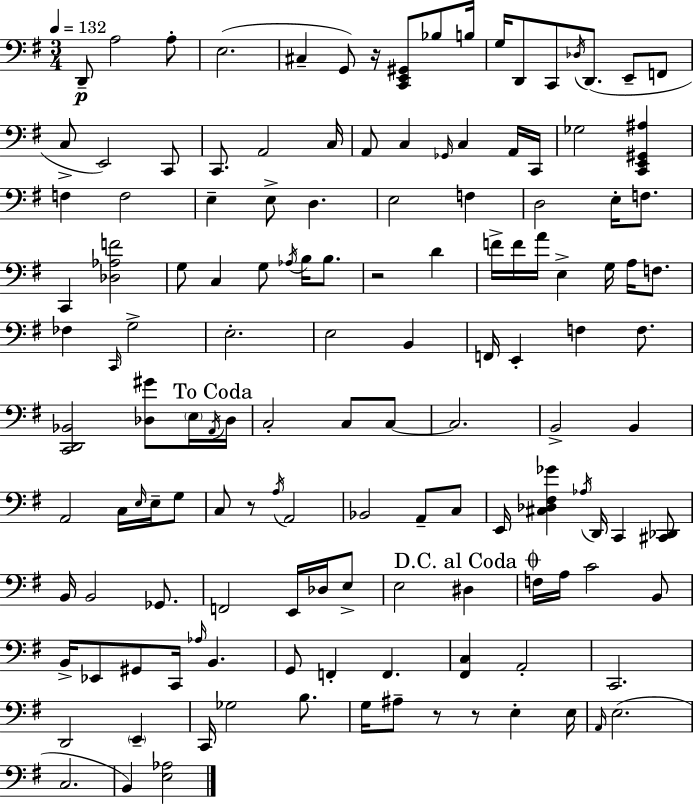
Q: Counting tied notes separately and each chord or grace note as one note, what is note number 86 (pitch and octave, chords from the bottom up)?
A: Bb2